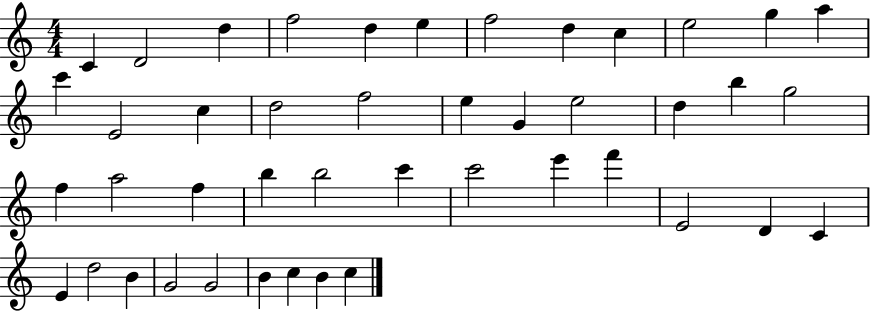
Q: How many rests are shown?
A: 0